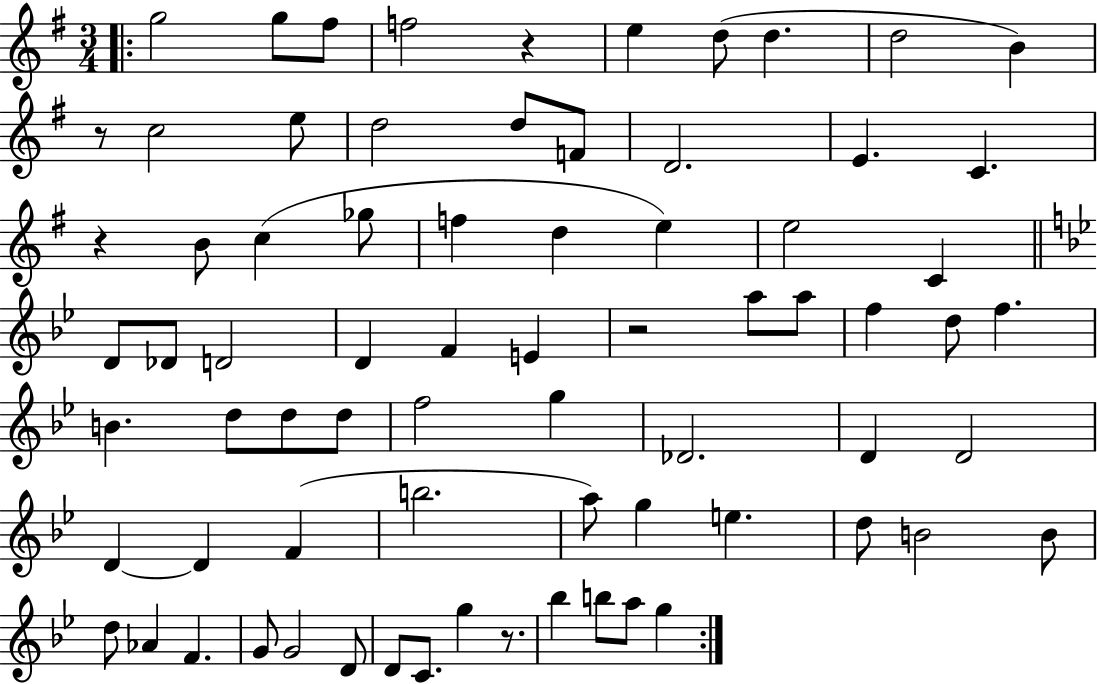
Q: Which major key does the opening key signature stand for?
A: G major